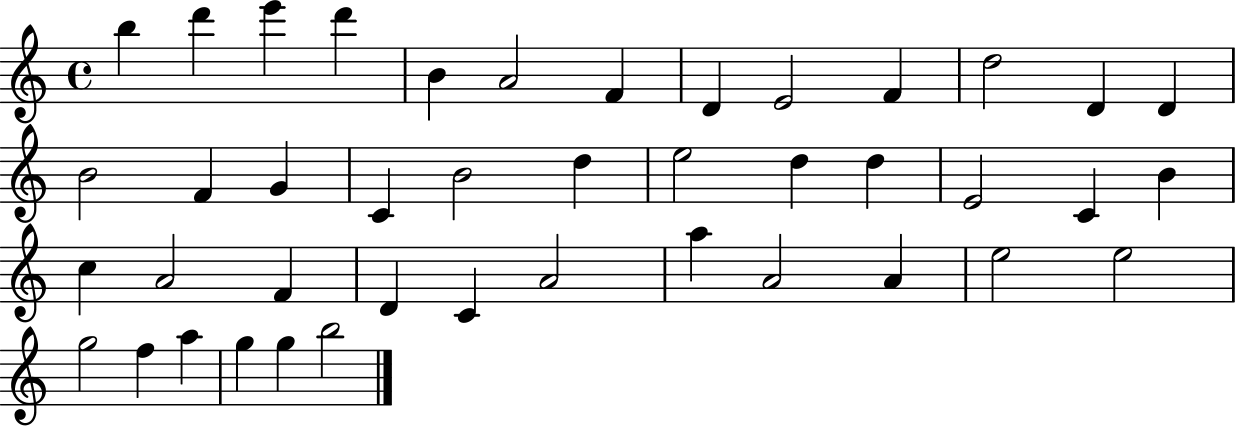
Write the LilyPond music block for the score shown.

{
  \clef treble
  \time 4/4
  \defaultTimeSignature
  \key c \major
  b''4 d'''4 e'''4 d'''4 | b'4 a'2 f'4 | d'4 e'2 f'4 | d''2 d'4 d'4 | \break b'2 f'4 g'4 | c'4 b'2 d''4 | e''2 d''4 d''4 | e'2 c'4 b'4 | \break c''4 a'2 f'4 | d'4 c'4 a'2 | a''4 a'2 a'4 | e''2 e''2 | \break g''2 f''4 a''4 | g''4 g''4 b''2 | \bar "|."
}